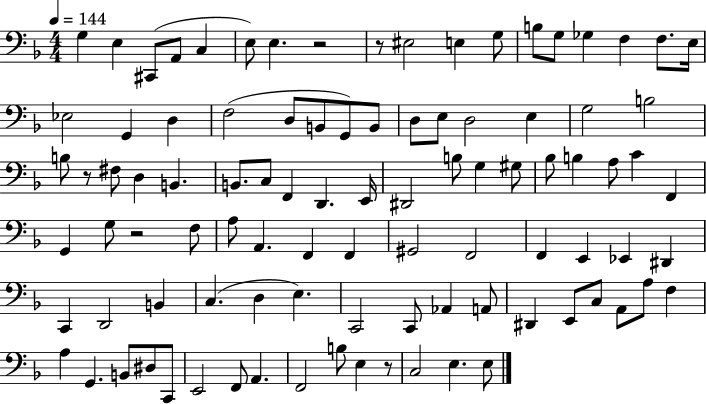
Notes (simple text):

G3/q E3/q C#2/e A2/e C3/q E3/e E3/q. R/h R/e E#3/h E3/q G3/e B3/e G3/e Gb3/q F3/q F3/e. E3/s Eb3/h G2/q D3/q F3/h D3/e B2/e G2/e B2/e D3/e E3/e D3/h E3/q G3/h B3/h B3/e R/e F#3/e D3/q B2/q. B2/e. C3/e F2/q D2/q. E2/s D#2/h B3/e G3/q G#3/e Bb3/e B3/q A3/e C4/q F2/q G2/q G3/e R/h F3/e A3/e A2/q. F2/q F2/q G#2/h F2/h F2/q E2/q Eb2/q D#2/q C2/q D2/h B2/q C3/q. D3/q E3/q. C2/h C2/e Ab2/q A2/e D#2/q E2/e C3/e A2/e A3/e F3/q A3/q G2/q. B2/e D#3/e C2/e E2/h F2/e A2/q. F2/h B3/e E3/q R/e C3/h E3/q. E3/e